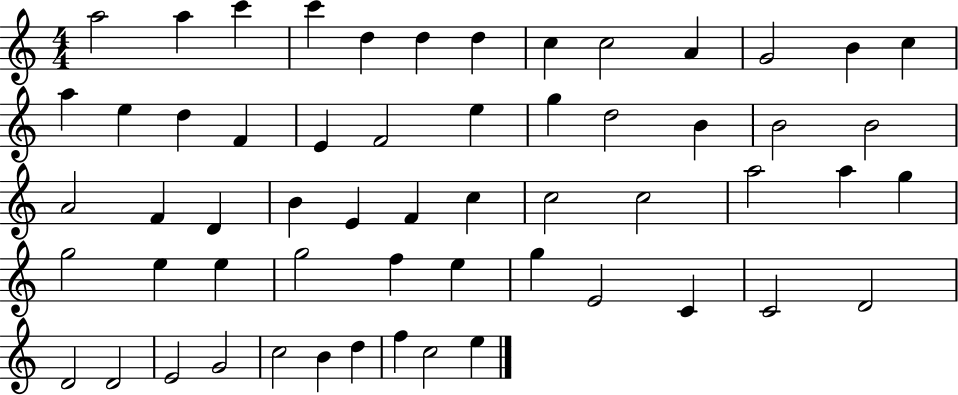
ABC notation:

X:1
T:
M:4/4
L:1/8
K:C
a4 a2 c'2 | c'2 d2 d2 d2 | c2 c4 A2 | G4 B2 c2 |
a2 e2 d2 F2 | E2 F4 e2 | g2 d4 B2 | B4 B4 |
A4 F2 D2 | B2 E2 F2 c2 | c4 c4 | a4 a2 g2 |
g4 e2 e2 | g4 f2 e2 | g2 E4 C2 | C4 D4 |
D4 D4 | E4 G4 | c4 B2 d2 | f2 c4 e2 |]